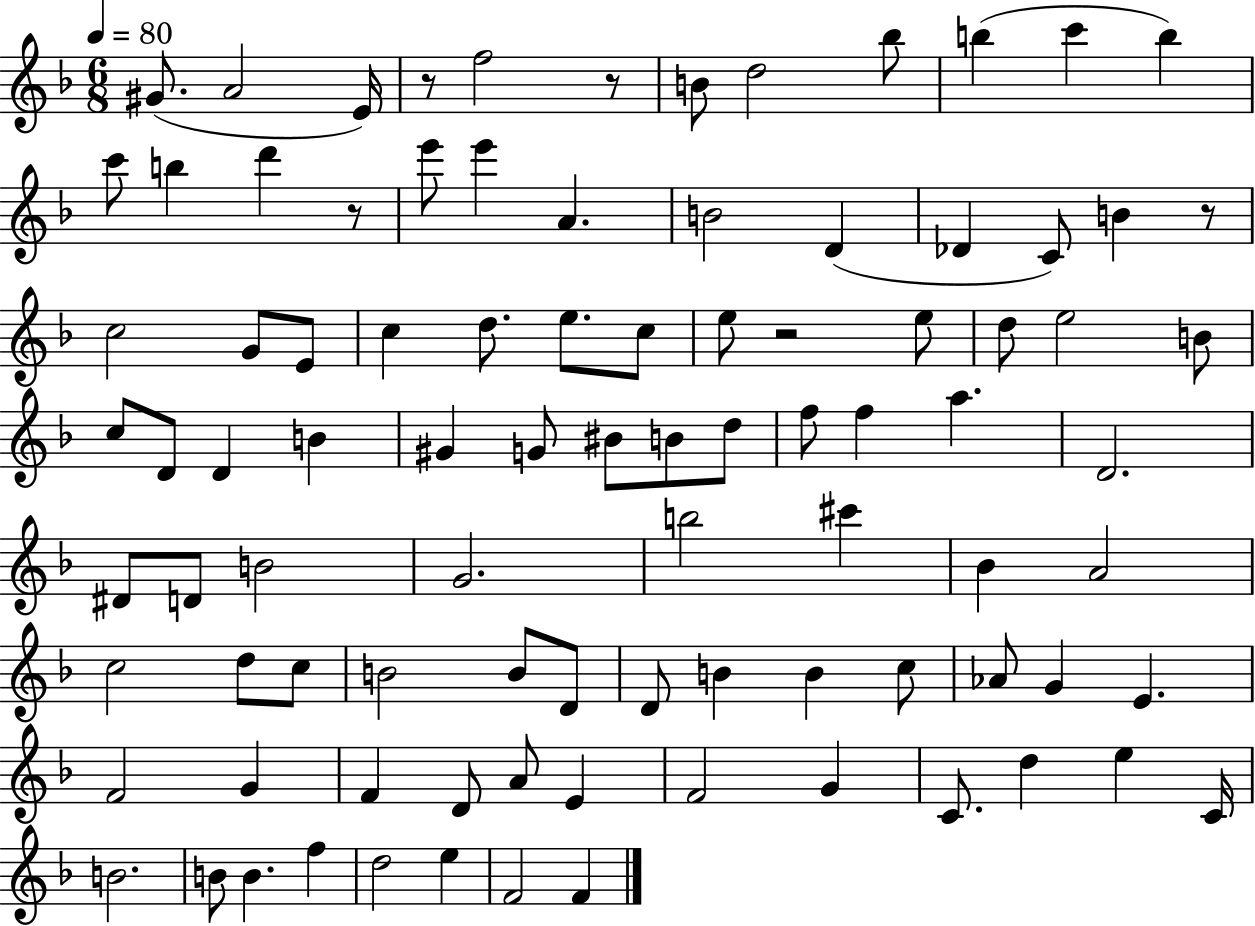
G#4/e. A4/h E4/s R/e F5/h R/e B4/e D5/h Bb5/e B5/q C6/q B5/q C6/e B5/q D6/q R/e E6/e E6/q A4/q. B4/h D4/q Db4/q C4/e B4/q R/e C5/h G4/e E4/e C5/q D5/e. E5/e. C5/e E5/e R/h E5/e D5/e E5/h B4/e C5/e D4/e D4/q B4/q G#4/q G4/e B#4/e B4/e D5/e F5/e F5/q A5/q. D4/h. D#4/e D4/e B4/h G4/h. B5/h C#6/q Bb4/q A4/h C5/h D5/e C5/e B4/h B4/e D4/e D4/e B4/q B4/q C5/e Ab4/e G4/q E4/q. F4/h G4/q F4/q D4/e A4/e E4/q F4/h G4/q C4/e. D5/q E5/q C4/s B4/h. B4/e B4/q. F5/q D5/h E5/q F4/h F4/q